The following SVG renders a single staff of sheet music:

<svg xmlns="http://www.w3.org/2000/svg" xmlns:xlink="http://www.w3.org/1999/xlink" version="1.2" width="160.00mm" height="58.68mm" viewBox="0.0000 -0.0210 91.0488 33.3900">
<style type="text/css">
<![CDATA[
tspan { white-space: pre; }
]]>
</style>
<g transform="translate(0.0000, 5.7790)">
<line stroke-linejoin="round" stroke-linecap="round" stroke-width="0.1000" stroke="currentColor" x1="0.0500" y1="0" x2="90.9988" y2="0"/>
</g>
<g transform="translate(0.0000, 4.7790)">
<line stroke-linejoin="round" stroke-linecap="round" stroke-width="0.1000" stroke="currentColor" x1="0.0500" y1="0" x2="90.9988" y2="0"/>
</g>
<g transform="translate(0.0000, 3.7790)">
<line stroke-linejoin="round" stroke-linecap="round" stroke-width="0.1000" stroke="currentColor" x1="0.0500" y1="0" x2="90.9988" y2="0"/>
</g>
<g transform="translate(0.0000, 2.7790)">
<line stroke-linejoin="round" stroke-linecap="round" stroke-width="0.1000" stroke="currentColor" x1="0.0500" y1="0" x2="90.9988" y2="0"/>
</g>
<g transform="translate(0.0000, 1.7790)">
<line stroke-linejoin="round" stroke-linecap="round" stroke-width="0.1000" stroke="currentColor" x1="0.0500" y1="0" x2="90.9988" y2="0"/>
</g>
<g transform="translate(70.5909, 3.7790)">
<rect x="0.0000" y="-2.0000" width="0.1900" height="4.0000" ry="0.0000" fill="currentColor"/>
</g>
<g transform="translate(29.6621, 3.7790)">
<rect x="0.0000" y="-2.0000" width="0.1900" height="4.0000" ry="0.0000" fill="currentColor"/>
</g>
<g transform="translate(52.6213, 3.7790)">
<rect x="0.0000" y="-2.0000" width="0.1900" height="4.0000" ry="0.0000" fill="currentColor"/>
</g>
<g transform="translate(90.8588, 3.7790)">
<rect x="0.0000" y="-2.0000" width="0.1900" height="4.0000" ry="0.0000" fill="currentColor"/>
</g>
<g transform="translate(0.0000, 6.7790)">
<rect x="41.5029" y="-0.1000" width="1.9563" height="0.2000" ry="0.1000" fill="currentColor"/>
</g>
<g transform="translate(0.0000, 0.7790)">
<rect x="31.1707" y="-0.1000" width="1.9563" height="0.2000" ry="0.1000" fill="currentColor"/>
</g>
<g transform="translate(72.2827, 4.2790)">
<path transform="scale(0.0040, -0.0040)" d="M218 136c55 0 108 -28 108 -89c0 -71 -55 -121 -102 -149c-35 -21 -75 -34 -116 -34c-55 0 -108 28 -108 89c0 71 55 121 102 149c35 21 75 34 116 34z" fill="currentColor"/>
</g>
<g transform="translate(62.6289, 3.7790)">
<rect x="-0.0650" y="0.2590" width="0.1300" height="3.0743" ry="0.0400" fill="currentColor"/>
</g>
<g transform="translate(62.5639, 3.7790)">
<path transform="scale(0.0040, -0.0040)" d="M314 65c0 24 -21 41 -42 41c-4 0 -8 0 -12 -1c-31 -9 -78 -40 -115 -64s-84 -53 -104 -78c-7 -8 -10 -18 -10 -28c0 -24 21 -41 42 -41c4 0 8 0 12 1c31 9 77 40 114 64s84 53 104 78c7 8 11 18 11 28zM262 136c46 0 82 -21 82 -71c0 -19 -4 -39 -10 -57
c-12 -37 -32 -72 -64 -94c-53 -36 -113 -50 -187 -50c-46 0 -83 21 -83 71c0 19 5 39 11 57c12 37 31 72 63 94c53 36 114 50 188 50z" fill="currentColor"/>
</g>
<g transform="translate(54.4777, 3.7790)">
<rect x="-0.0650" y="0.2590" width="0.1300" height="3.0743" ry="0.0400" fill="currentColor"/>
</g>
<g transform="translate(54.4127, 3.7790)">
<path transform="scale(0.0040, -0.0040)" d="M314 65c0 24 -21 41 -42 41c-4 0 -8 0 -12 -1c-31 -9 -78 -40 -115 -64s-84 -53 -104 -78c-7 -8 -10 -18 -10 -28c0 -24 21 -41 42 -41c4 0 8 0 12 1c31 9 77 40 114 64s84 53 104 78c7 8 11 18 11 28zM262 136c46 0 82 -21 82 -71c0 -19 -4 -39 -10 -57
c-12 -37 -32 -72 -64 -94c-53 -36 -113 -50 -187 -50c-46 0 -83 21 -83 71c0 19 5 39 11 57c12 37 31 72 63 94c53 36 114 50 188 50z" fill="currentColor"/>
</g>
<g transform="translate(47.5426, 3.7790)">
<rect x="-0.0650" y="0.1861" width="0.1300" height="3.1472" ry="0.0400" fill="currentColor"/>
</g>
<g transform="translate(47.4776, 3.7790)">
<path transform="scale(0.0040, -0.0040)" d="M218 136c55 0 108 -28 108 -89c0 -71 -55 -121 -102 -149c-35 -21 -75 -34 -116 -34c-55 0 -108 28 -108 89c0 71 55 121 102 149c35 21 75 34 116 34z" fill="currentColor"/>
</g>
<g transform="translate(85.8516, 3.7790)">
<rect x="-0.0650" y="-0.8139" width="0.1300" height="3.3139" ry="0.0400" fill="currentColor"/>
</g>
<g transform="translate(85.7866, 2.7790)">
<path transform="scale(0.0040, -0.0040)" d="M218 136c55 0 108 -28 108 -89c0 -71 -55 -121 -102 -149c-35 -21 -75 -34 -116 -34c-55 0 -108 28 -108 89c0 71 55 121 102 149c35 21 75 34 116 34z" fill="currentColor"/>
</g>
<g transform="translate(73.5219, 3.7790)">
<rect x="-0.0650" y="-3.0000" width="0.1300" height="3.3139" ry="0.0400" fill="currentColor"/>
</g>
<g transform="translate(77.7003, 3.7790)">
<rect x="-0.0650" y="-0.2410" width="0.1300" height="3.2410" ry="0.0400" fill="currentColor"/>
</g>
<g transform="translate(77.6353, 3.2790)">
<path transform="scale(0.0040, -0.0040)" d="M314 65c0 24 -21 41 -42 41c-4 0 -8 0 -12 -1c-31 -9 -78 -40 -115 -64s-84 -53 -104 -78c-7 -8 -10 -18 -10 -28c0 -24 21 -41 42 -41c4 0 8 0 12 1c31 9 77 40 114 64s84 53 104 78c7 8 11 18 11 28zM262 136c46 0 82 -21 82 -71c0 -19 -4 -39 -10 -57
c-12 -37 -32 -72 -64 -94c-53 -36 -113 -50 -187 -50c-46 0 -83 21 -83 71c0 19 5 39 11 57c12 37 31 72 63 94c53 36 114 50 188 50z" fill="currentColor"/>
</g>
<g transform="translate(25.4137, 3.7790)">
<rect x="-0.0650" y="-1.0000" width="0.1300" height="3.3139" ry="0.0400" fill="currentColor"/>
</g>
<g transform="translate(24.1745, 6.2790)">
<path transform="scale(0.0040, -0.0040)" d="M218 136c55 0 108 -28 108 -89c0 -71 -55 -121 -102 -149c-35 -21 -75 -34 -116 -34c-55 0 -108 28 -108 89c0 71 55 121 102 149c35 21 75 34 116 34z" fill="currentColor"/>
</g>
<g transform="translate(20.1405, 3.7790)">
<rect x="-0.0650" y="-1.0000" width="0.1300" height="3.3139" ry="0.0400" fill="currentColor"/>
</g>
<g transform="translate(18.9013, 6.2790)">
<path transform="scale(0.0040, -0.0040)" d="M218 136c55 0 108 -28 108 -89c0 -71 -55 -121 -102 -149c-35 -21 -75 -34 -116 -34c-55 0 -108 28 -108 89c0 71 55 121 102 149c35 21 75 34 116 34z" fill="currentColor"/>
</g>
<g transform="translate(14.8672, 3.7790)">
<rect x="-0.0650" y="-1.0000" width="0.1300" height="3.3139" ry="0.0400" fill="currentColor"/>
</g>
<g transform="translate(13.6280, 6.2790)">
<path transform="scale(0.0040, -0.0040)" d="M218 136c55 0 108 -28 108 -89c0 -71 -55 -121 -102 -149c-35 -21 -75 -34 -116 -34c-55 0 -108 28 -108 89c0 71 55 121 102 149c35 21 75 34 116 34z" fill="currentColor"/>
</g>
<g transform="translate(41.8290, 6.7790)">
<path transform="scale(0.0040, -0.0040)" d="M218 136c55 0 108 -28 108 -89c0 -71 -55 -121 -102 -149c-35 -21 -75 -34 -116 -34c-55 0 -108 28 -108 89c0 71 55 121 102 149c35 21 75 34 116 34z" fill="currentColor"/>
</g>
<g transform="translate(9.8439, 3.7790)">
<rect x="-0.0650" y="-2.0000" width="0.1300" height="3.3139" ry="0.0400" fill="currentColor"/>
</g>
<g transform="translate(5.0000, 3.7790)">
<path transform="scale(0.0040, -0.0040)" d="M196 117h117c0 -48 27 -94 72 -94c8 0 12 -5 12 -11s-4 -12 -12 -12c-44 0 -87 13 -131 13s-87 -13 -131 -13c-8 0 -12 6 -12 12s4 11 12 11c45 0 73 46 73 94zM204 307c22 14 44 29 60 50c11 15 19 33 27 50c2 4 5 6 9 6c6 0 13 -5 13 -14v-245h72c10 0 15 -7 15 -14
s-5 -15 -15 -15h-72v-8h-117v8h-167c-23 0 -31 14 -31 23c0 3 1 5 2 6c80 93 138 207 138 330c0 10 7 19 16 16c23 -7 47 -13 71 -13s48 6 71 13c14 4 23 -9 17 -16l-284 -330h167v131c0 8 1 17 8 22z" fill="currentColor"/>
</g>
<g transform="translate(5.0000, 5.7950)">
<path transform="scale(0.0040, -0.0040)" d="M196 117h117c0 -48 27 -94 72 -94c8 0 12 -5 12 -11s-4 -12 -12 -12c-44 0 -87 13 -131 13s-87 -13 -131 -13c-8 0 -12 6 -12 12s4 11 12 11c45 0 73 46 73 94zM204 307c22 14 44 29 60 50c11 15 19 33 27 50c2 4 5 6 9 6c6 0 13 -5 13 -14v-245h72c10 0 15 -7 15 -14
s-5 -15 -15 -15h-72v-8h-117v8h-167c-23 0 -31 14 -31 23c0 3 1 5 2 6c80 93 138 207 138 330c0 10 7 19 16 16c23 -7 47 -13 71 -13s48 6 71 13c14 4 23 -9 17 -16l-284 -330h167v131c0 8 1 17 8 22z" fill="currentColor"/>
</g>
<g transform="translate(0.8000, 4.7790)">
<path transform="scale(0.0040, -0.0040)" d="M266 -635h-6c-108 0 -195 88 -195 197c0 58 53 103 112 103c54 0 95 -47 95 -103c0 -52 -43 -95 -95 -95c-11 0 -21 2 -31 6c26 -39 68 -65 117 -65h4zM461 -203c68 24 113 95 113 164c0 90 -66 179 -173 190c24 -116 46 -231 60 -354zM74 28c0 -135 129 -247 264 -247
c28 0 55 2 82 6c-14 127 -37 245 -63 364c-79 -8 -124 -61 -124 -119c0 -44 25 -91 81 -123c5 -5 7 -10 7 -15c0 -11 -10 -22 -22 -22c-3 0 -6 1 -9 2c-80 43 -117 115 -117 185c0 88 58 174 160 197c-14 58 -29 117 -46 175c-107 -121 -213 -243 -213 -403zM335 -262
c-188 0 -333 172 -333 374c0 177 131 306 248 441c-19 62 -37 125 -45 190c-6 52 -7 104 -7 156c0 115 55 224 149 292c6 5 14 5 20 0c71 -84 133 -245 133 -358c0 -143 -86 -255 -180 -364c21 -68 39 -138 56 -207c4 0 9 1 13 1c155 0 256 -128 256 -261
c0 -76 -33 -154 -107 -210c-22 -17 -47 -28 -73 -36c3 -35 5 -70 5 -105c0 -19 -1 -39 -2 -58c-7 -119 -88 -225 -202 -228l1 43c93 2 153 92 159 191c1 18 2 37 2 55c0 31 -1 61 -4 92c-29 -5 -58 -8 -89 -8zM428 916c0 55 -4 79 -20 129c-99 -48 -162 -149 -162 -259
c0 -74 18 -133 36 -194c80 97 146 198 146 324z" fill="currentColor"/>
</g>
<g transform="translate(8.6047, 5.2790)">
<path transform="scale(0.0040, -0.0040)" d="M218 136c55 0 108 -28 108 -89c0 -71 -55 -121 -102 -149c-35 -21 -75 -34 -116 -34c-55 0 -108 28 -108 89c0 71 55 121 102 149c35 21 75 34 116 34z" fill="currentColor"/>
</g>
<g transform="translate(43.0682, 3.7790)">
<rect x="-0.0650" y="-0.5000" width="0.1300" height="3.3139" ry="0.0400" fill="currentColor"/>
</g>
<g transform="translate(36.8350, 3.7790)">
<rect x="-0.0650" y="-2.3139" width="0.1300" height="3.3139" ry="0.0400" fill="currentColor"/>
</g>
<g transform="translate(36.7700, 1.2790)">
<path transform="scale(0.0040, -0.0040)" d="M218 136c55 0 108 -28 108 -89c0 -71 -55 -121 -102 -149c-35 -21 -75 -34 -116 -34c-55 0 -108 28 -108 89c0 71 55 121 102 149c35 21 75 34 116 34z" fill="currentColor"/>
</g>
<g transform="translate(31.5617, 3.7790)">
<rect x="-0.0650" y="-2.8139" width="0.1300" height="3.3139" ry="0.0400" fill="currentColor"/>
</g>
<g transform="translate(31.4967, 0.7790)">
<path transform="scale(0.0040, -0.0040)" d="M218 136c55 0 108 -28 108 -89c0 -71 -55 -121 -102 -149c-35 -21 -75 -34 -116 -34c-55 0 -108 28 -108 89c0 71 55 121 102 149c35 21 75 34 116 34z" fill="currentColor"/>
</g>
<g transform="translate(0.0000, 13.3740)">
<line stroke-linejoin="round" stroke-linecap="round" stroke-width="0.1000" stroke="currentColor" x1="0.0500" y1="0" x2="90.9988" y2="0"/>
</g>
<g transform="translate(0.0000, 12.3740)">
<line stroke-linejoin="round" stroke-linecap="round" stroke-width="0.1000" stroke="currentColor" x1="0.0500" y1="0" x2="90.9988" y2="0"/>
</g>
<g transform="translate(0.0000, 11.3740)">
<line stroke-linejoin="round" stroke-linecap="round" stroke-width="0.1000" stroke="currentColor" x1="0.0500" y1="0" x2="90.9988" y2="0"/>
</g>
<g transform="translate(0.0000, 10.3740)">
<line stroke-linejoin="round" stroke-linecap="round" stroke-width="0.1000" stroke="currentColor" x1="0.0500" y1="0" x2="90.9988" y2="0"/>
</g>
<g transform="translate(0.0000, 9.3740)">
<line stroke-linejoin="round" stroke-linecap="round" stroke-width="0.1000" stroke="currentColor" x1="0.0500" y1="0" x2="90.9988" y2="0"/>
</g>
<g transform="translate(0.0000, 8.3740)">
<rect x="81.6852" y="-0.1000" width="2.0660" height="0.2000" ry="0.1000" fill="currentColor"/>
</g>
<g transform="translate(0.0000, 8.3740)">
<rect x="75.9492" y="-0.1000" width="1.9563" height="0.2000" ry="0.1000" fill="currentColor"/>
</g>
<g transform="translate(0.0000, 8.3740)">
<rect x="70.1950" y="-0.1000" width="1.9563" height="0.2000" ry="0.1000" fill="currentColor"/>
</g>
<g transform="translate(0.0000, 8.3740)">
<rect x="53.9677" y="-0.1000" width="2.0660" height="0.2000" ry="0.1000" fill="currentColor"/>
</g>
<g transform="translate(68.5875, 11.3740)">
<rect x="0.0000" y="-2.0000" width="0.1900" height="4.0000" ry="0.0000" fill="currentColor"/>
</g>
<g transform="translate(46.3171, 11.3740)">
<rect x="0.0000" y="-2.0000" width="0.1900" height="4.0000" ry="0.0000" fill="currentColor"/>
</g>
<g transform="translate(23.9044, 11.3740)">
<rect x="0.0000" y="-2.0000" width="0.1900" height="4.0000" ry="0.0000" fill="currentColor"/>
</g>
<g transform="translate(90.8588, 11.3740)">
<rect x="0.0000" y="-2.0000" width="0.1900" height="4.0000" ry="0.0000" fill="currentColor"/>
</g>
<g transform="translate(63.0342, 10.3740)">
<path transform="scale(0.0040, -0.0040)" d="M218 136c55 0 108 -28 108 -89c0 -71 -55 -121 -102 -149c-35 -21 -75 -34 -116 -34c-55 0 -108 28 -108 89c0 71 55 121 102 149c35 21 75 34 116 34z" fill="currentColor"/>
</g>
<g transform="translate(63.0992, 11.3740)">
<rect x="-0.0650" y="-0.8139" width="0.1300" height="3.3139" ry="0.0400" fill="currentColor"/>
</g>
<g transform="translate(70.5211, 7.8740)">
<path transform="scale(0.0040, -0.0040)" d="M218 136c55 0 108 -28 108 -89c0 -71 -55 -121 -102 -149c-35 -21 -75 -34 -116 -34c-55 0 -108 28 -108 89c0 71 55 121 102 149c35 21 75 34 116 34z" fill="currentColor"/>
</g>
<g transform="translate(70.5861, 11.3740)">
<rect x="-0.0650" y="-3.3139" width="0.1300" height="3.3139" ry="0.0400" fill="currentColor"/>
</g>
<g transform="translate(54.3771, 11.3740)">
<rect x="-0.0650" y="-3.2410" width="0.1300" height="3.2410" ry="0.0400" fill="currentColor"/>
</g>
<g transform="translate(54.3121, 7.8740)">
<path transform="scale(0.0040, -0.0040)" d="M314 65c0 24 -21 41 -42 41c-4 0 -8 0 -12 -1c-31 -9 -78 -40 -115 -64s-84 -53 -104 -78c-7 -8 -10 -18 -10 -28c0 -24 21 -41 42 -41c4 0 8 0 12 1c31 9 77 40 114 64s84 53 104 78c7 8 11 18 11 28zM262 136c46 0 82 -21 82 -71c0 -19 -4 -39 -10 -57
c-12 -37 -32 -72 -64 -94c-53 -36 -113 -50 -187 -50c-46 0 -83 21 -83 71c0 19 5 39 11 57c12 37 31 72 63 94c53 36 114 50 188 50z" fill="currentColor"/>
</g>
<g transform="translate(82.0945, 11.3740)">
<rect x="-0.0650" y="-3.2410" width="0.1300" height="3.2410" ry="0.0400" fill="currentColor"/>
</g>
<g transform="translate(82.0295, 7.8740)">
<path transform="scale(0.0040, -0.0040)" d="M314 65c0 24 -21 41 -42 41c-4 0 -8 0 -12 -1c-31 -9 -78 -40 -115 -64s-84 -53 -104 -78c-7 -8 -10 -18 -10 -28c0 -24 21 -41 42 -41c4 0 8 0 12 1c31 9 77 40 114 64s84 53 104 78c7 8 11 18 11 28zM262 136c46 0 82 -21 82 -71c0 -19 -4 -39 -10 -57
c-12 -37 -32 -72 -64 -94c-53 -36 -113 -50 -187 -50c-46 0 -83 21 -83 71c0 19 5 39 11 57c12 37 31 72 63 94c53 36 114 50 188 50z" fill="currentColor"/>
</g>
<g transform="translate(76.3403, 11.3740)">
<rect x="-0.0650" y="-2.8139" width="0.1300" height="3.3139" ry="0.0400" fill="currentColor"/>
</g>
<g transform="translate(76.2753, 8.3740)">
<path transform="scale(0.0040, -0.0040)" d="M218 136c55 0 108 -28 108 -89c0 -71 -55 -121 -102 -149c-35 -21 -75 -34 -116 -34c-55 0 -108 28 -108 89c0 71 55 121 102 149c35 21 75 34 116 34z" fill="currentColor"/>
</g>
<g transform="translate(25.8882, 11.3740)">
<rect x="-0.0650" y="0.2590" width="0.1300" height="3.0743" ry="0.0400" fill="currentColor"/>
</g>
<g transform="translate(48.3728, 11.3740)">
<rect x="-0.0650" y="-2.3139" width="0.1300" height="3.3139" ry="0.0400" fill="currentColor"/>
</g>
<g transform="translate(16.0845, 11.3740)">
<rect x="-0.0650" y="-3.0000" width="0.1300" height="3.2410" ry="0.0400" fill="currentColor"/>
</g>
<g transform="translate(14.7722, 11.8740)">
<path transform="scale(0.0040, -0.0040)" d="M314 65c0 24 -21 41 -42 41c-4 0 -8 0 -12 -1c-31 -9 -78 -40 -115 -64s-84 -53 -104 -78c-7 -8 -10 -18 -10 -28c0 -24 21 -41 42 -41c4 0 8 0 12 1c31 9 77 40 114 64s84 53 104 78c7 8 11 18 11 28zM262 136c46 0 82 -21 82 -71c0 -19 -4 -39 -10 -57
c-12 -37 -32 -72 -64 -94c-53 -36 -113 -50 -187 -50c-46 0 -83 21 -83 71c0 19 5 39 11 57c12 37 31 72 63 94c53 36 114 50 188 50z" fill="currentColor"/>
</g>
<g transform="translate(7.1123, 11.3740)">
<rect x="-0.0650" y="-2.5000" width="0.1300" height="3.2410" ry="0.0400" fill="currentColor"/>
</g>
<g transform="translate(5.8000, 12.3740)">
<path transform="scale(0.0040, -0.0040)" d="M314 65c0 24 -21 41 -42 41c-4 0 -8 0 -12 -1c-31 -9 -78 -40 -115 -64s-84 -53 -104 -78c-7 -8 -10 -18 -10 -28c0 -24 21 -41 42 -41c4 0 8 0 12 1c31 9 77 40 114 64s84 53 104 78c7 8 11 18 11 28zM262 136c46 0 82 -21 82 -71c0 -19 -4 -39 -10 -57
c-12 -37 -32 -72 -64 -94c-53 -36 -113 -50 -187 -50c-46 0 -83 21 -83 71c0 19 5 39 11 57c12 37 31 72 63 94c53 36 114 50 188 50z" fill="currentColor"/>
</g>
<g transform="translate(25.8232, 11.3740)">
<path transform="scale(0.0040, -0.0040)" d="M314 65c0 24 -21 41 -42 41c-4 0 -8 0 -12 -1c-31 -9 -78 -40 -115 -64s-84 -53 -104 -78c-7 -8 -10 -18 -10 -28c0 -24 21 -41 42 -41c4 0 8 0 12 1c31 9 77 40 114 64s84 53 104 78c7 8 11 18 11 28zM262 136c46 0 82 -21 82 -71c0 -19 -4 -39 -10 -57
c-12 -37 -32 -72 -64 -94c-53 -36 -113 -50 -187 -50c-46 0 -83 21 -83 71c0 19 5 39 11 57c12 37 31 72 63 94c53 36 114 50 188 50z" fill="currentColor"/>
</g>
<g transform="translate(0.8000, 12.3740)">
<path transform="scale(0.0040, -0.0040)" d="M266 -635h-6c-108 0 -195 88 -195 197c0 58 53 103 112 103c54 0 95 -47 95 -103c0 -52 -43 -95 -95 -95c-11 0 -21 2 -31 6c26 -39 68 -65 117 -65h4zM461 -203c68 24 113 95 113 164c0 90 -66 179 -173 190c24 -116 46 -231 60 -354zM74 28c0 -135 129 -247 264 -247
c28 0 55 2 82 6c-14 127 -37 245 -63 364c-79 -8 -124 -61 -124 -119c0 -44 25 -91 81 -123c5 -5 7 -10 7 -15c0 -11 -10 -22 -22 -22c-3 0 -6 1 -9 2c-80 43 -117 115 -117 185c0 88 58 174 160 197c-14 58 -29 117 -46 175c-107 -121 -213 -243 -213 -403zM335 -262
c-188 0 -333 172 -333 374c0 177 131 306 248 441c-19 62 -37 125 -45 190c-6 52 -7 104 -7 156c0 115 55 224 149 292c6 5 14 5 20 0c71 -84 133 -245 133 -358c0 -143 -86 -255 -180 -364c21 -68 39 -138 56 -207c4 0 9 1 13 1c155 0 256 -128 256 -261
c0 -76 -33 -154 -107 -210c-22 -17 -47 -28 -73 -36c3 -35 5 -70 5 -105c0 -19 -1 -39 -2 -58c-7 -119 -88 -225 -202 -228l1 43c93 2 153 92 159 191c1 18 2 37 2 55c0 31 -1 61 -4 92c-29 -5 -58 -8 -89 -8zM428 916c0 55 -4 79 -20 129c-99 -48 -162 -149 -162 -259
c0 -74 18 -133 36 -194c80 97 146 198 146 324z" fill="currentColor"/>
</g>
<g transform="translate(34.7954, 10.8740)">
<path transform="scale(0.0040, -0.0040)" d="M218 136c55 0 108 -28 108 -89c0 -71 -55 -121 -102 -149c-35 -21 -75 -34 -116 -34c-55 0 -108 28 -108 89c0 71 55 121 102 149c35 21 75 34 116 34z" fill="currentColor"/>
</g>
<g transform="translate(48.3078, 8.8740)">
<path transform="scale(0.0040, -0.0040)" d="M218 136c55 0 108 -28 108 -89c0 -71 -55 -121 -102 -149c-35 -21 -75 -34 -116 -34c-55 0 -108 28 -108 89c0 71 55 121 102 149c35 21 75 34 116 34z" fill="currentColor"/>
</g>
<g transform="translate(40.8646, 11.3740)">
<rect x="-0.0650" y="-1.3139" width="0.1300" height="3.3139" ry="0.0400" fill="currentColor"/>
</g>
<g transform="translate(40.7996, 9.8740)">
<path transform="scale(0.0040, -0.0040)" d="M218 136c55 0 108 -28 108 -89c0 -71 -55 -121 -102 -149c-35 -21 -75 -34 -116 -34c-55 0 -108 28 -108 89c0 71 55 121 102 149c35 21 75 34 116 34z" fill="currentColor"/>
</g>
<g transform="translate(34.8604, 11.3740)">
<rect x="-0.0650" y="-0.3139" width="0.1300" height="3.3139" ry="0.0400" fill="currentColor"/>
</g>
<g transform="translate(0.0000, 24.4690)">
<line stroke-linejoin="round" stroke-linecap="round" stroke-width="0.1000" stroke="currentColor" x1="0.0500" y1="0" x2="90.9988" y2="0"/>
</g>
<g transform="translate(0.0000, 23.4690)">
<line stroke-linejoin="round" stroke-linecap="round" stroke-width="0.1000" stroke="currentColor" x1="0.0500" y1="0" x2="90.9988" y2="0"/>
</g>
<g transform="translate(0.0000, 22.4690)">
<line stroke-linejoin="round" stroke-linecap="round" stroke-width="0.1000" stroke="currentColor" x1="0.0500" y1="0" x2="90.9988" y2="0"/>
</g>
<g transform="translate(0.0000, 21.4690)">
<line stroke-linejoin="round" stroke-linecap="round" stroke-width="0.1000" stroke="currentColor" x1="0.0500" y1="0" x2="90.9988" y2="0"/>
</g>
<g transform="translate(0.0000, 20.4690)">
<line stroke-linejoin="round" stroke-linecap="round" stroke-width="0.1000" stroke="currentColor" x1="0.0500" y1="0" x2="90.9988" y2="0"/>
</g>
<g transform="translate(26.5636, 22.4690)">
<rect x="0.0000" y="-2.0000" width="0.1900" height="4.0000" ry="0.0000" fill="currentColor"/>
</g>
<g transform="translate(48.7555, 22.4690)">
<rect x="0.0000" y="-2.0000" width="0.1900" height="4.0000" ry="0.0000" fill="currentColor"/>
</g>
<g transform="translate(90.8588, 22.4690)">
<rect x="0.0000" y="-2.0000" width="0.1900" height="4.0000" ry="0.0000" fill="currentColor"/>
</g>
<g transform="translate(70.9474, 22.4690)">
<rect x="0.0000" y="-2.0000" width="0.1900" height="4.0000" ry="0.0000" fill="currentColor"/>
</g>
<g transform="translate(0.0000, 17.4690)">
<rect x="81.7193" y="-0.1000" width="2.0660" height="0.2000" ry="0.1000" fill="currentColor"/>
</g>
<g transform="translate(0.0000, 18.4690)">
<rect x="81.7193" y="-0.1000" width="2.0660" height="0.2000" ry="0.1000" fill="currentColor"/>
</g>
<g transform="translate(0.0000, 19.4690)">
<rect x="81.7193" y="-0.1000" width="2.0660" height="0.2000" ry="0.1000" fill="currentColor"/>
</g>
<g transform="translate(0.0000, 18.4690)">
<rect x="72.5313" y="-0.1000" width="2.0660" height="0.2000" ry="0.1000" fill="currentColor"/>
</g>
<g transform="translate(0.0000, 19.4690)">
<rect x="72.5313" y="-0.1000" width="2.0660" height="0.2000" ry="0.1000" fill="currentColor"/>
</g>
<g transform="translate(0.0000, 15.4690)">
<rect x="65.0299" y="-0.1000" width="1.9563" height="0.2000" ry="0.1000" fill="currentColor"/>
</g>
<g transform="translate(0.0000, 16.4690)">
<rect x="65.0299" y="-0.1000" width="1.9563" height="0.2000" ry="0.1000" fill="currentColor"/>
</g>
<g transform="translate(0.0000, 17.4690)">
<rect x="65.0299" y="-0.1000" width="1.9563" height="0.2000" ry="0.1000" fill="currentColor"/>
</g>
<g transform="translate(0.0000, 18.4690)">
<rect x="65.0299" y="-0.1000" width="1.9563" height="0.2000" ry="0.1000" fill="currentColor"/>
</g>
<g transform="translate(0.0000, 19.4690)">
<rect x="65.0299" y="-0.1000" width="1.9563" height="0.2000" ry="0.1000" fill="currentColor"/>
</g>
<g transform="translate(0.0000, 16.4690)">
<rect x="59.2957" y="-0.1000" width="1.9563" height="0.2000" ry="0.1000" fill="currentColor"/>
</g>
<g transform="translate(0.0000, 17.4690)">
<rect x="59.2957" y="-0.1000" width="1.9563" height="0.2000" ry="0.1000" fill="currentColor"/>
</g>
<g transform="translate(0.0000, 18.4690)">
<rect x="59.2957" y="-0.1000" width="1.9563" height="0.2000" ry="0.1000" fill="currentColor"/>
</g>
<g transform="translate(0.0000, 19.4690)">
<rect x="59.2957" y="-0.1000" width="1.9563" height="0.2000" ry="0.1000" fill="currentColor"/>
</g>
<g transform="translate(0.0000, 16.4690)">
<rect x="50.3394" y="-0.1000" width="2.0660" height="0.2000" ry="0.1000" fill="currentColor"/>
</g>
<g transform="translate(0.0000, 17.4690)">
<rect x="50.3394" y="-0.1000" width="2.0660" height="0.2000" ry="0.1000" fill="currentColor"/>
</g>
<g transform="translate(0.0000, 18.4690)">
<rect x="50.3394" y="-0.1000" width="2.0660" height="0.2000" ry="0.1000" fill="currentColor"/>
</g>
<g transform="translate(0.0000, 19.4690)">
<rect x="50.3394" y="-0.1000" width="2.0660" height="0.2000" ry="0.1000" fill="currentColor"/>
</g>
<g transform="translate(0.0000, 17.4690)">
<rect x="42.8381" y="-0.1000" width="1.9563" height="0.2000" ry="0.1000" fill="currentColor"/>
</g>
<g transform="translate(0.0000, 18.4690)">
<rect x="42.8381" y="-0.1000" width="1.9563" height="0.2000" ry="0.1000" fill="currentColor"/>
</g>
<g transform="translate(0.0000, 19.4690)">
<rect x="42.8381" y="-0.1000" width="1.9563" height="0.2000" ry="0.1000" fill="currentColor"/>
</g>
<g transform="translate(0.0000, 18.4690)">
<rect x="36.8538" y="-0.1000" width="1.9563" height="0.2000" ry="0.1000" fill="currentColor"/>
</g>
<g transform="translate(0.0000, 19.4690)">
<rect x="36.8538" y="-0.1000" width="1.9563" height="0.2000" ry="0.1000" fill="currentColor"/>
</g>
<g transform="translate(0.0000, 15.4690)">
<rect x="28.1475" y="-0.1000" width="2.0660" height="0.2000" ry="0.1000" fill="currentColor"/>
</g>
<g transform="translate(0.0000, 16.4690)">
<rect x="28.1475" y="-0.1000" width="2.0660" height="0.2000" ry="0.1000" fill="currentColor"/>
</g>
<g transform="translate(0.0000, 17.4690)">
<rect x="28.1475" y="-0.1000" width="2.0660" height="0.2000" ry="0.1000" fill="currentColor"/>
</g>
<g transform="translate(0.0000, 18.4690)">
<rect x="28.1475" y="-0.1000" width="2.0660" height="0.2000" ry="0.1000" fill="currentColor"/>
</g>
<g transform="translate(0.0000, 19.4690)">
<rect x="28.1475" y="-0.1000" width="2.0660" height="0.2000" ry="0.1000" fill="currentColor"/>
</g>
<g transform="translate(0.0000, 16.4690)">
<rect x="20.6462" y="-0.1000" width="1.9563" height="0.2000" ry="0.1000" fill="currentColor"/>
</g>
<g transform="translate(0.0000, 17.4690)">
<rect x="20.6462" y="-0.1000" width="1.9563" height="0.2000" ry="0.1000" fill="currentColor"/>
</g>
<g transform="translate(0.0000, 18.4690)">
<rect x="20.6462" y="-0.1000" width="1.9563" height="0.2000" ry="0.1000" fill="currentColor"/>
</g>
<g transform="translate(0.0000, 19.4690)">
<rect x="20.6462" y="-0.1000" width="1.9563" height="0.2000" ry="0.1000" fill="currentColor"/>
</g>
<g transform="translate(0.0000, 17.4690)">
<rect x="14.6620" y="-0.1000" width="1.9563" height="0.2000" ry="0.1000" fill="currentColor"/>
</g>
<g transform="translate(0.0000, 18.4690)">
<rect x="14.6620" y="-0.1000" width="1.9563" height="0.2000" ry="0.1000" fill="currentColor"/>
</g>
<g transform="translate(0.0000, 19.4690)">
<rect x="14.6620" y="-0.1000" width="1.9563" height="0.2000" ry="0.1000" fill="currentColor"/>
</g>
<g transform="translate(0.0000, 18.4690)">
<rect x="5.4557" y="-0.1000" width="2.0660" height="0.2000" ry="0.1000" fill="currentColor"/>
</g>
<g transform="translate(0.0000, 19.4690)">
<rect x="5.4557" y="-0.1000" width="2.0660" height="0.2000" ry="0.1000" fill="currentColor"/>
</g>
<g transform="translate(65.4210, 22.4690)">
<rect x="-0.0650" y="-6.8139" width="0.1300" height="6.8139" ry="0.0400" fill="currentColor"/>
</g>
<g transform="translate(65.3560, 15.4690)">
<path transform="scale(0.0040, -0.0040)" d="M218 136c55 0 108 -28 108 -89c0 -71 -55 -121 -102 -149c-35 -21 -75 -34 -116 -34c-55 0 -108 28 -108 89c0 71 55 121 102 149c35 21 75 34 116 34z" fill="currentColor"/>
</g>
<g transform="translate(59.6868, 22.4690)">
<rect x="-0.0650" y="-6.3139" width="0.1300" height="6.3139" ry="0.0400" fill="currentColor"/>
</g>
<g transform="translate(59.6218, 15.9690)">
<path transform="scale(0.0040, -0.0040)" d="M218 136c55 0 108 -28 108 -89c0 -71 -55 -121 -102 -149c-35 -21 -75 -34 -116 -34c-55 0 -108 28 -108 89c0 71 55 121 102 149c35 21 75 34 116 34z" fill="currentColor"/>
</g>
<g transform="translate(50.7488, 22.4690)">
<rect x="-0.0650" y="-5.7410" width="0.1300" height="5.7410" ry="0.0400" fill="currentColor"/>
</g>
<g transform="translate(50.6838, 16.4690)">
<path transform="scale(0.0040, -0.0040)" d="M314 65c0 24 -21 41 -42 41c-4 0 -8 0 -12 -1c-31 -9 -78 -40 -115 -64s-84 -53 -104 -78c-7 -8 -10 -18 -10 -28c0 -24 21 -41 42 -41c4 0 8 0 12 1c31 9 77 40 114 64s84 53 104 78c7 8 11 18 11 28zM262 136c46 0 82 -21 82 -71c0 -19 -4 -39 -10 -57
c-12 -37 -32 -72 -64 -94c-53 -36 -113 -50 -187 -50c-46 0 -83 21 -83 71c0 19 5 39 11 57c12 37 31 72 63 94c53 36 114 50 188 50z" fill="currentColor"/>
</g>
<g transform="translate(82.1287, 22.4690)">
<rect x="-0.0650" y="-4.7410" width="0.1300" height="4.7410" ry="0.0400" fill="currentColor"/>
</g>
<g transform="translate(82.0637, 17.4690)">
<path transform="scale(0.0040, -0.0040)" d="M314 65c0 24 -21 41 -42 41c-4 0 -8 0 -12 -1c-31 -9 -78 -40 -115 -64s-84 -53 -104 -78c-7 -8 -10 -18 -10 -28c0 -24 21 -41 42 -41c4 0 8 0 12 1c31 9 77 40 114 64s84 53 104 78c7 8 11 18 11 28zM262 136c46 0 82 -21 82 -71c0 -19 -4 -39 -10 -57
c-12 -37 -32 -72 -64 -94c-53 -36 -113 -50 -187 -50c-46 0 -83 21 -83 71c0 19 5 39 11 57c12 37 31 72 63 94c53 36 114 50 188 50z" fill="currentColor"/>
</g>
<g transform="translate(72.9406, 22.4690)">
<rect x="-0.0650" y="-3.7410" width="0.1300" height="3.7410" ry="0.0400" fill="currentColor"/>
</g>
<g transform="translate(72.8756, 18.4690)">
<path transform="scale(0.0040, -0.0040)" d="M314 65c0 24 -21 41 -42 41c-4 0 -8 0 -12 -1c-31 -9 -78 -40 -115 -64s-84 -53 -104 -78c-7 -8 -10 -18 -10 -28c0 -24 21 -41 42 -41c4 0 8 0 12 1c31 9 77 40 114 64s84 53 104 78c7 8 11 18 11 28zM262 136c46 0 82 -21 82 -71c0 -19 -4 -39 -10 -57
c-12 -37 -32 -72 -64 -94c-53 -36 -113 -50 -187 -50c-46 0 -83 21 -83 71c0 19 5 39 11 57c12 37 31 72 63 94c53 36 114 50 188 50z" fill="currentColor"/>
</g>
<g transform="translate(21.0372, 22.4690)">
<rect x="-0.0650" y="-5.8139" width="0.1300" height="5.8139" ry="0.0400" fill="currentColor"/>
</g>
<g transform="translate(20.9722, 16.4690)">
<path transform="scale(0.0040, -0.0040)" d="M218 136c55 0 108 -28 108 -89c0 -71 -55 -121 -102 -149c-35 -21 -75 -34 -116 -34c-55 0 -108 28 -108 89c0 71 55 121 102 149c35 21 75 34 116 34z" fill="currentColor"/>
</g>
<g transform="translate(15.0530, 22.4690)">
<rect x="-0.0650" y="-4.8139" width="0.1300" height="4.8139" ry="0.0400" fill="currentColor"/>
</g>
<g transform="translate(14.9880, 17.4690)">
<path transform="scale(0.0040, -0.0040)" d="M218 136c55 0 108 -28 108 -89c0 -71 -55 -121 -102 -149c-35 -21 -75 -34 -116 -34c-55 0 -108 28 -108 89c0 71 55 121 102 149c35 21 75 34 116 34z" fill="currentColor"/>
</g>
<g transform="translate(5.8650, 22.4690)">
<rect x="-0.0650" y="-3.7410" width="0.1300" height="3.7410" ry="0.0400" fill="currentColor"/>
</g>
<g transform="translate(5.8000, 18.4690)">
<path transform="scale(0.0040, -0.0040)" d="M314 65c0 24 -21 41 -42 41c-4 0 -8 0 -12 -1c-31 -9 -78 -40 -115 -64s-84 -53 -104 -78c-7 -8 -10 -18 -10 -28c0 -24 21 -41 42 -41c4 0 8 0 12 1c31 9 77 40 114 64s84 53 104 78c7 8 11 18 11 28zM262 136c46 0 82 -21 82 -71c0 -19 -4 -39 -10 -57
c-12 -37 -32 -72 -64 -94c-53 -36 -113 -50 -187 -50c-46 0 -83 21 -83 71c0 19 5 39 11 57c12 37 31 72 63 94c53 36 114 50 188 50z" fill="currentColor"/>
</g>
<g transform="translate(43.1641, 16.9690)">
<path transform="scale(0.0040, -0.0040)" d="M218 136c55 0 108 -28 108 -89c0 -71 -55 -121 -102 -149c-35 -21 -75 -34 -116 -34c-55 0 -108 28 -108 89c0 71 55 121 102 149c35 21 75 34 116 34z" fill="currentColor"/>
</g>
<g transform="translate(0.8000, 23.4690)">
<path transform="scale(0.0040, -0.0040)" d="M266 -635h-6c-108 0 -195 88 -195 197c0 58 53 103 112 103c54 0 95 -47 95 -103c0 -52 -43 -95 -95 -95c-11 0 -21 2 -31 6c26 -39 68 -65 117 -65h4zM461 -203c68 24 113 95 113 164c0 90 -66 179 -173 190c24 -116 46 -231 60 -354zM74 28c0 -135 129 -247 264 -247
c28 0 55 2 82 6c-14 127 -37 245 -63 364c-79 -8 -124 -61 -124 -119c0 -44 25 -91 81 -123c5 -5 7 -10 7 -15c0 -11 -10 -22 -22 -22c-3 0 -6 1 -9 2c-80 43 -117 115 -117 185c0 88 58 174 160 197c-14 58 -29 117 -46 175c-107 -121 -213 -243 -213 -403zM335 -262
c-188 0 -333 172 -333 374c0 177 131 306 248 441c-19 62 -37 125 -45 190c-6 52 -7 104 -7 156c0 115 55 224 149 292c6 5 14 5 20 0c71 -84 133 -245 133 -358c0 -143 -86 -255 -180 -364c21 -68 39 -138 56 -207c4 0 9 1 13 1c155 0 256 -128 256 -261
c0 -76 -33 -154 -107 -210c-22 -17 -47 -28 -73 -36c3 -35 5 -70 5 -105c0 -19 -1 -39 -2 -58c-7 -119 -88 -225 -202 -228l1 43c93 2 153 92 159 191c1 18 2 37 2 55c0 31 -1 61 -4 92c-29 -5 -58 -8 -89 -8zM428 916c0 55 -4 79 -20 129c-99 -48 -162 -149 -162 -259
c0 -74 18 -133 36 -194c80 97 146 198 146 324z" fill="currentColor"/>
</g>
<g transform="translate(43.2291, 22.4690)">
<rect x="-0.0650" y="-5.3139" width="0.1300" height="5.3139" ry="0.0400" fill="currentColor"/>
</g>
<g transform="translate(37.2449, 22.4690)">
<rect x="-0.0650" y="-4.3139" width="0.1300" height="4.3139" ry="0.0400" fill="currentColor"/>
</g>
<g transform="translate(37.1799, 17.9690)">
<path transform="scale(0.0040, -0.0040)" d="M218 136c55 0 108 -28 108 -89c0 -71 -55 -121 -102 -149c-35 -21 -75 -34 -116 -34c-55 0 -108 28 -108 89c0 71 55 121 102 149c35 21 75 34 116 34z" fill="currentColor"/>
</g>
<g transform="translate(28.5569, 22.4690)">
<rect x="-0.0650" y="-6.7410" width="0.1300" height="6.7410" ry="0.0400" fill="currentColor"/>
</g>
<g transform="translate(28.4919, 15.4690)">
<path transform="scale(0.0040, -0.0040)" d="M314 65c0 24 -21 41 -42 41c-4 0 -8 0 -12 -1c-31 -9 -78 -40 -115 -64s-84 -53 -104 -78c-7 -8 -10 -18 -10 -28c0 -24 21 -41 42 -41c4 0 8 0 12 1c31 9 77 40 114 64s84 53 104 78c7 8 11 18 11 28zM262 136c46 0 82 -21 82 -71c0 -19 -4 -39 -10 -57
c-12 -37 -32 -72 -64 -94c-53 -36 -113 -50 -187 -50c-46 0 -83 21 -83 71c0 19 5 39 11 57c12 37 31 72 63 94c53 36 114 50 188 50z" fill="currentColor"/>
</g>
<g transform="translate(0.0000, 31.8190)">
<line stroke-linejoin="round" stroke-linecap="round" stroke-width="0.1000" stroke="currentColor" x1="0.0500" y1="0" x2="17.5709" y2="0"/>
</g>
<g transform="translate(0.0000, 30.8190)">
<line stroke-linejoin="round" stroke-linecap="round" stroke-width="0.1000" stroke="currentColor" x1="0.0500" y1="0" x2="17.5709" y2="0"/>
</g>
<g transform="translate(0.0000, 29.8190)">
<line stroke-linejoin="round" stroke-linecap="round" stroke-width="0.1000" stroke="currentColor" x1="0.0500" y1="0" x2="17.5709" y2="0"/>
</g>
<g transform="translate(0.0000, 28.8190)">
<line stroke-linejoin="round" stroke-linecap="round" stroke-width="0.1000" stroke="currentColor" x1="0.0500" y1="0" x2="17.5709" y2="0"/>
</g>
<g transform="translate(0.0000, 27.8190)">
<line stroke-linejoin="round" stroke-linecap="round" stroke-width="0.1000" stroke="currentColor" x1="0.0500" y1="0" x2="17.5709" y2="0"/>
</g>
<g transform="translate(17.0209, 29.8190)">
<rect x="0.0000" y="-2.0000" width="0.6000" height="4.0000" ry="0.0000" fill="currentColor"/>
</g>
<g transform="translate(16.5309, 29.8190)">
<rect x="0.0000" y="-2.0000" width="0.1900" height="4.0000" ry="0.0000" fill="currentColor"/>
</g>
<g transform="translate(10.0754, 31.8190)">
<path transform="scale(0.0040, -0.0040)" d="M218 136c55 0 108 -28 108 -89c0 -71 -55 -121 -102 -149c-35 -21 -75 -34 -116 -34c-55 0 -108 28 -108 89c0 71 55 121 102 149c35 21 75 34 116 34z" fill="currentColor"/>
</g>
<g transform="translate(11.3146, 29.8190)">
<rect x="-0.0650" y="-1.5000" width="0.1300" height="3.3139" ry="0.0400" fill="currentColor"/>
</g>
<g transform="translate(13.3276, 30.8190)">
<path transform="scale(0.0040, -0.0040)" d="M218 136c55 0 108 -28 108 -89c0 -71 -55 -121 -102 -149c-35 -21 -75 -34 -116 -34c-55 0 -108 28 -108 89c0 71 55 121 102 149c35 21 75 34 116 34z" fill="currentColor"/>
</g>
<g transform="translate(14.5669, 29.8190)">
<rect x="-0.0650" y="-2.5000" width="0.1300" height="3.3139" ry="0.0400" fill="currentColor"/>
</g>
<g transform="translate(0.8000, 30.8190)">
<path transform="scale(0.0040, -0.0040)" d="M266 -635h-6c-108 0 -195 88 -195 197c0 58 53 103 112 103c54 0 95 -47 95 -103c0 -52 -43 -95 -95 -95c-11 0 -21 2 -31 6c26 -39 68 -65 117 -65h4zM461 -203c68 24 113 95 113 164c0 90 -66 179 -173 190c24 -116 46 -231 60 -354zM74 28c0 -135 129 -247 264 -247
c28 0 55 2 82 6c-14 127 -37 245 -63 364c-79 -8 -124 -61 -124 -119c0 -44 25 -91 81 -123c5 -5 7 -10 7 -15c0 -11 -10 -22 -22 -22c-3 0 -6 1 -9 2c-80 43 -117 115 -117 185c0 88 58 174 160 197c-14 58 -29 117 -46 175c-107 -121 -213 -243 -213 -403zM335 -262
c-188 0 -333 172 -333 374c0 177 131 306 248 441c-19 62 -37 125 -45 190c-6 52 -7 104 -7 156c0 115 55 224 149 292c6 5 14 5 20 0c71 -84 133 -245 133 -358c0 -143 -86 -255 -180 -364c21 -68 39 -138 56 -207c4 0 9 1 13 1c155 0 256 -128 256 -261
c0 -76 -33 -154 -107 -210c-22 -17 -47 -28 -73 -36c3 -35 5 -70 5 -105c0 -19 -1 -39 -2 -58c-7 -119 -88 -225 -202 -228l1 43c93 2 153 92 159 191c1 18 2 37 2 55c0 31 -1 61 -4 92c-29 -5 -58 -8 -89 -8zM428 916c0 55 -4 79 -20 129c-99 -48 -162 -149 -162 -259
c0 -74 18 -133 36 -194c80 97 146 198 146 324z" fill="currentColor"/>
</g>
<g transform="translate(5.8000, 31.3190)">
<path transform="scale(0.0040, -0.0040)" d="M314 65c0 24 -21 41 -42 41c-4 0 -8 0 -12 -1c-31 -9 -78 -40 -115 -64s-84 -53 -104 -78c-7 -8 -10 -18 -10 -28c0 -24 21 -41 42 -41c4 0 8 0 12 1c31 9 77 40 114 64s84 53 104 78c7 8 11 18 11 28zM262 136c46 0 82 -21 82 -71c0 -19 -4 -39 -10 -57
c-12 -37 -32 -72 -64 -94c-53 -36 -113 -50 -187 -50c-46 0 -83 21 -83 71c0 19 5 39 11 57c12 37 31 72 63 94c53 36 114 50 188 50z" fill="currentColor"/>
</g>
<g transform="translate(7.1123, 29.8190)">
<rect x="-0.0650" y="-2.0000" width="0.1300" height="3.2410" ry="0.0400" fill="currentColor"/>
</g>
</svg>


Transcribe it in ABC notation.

X:1
T:
M:4/4
L:1/8
K:C
F2 D2 D2 D2 | a2 g2 C2 B2 | B4 B4 | A2 c4 d2 |
G4 A4 | B4 c2 e2 | g2 b4 d2 | b2 a2 b4 |
c'4 e'2 g'2 | b'4 d'2 f'2 | g'4 a'2 b'2 | c'4 e'4 |
F4 E2 G2 |]